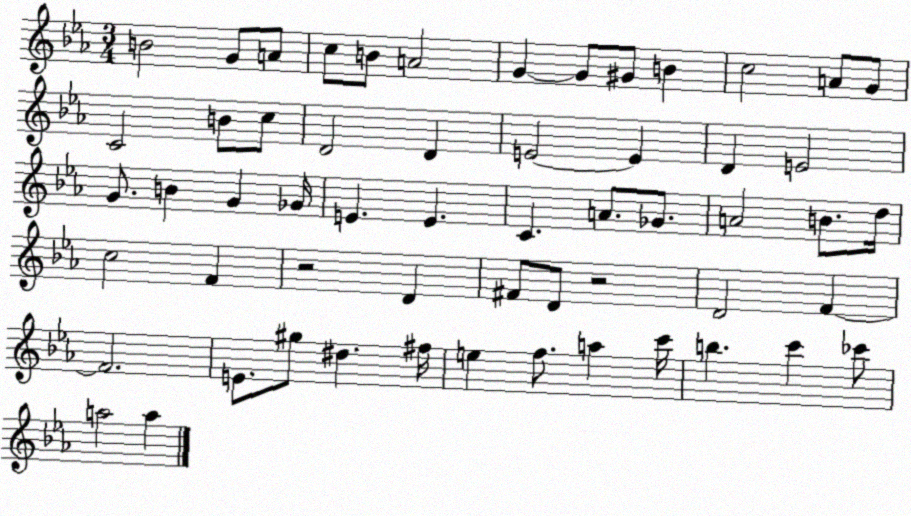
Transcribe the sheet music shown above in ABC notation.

X:1
T:
M:3/4
L:1/8
K:Eb
=B4 G =A | c =B =A4 | G2- G ^G =B2 | c4 =A G |
C4 =B c | D4 D2 | =E4- =E2 | D2 =E4 |
G3/2 =B2 G2 _G/2 | =E3 =E3 | C3 =A3/2 _G3/2 | =A4 =B3/2 d/2 |
c4 F2 | z4 D2 | ^F D z4 | D4 F2- |
F6 | =E3/2 ^g ^d3 ^f/2 | =e2 f3/2 =a2 c'/2 | =b3 c'2 _c' |
=a4 =a2 |]